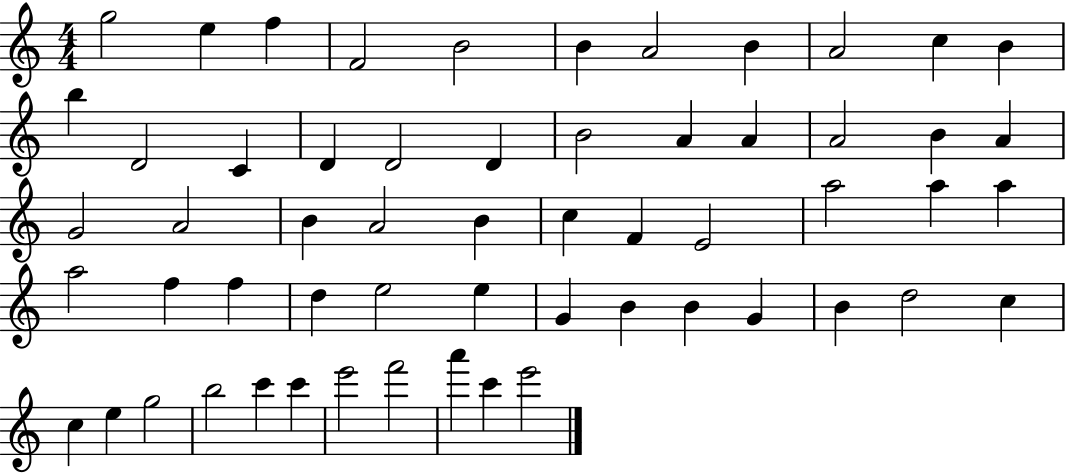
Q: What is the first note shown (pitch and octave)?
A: G5